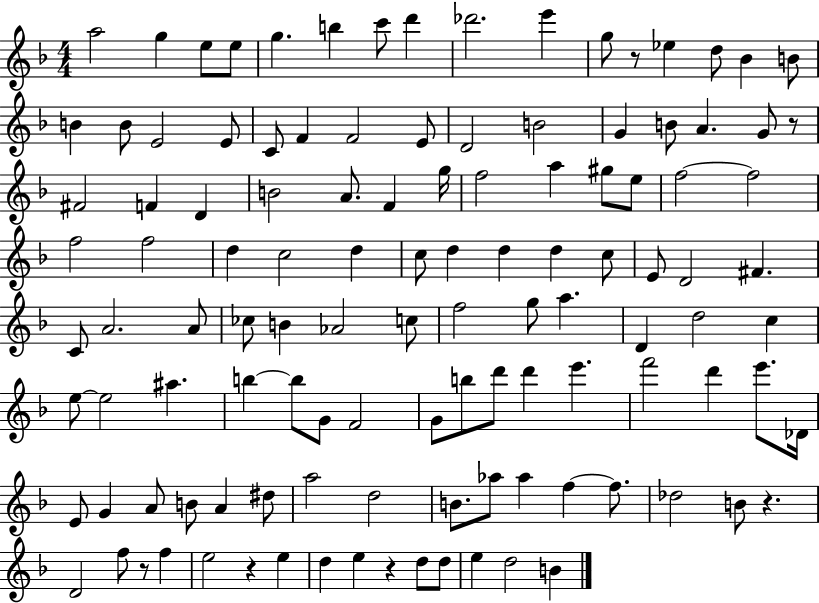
A5/h G5/q E5/e E5/e G5/q. B5/q C6/e D6/q Db6/h. E6/q G5/e R/e Eb5/q D5/e Bb4/q B4/e B4/q B4/e E4/h E4/e C4/e F4/q F4/h E4/e D4/h B4/h G4/q B4/e A4/q. G4/e R/e F#4/h F4/q D4/q B4/h A4/e. F4/q G5/s F5/h A5/q G#5/e E5/e F5/h F5/h F5/h F5/h D5/q C5/h D5/q C5/e D5/q D5/q D5/q C5/e E4/e D4/h F#4/q. C4/e A4/h. A4/e Cb5/e B4/q Ab4/h C5/e F5/h G5/e A5/q. D4/q D5/h C5/q E5/e E5/h A#5/q. B5/q B5/e G4/e F4/h G4/e B5/e D6/e D6/q E6/q. F6/h D6/q E6/e. Db4/s E4/e G4/q A4/e B4/e A4/q D#5/e A5/h D5/h B4/e. Ab5/e Ab5/q F5/q F5/e. Db5/h B4/e R/q. D4/h F5/e R/e F5/q E5/h R/q E5/q D5/q E5/q R/q D5/e D5/e E5/q D5/h B4/q